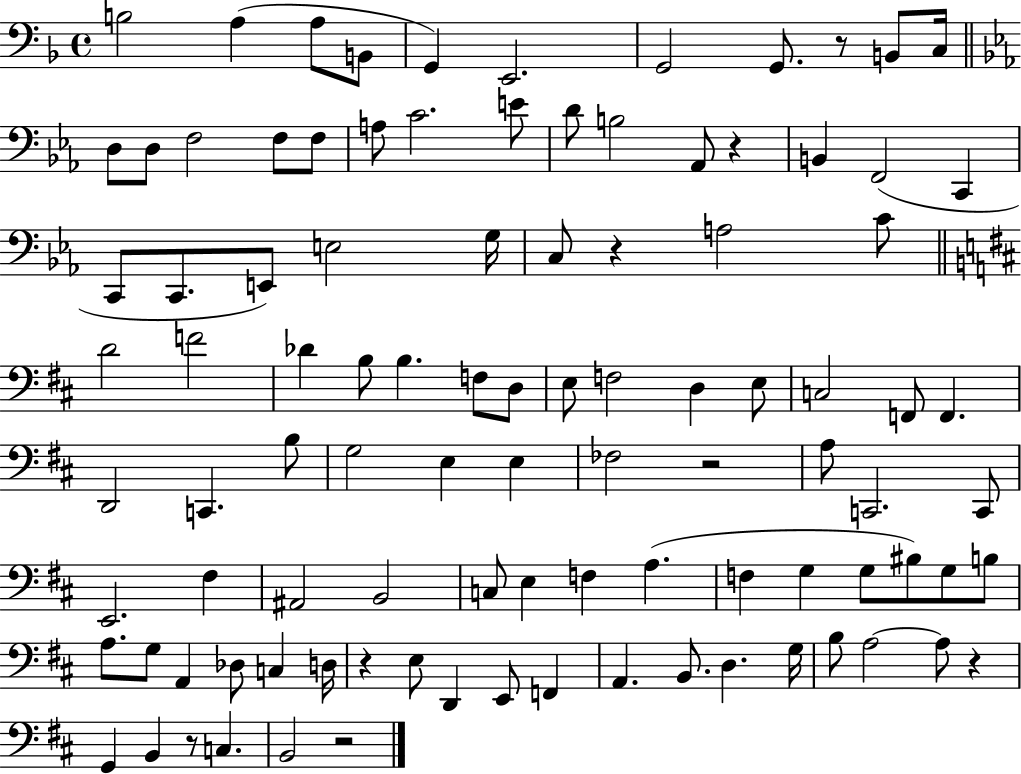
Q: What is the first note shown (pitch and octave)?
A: B3